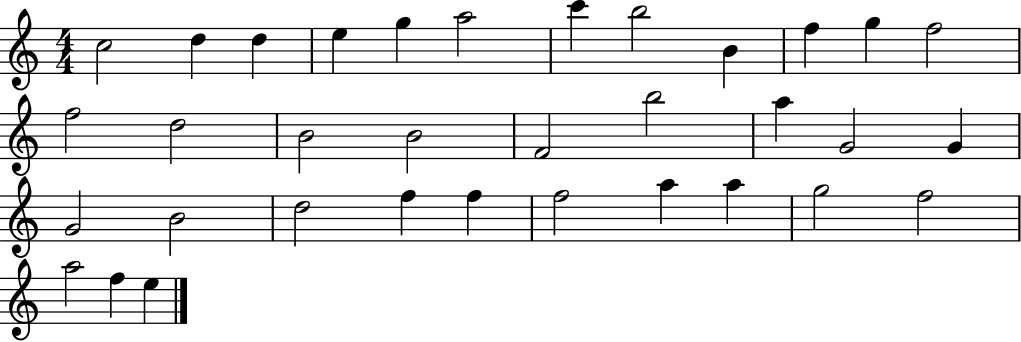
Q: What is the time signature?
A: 4/4